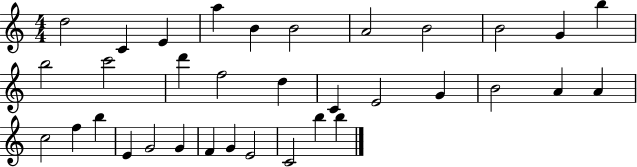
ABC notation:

X:1
T:
M:4/4
L:1/8
K:C
d4 C2 E2 | a2 B2 B4 | A4 B4 | B4 G2 b2 |
b4 c'4 | d'2 f4 d2 | C2 E4 G2 | B4 A2 A2 |
c4 f2 b2 | E2 G4 G2 | F2 G2 E4 | C4 b2 b2 |]